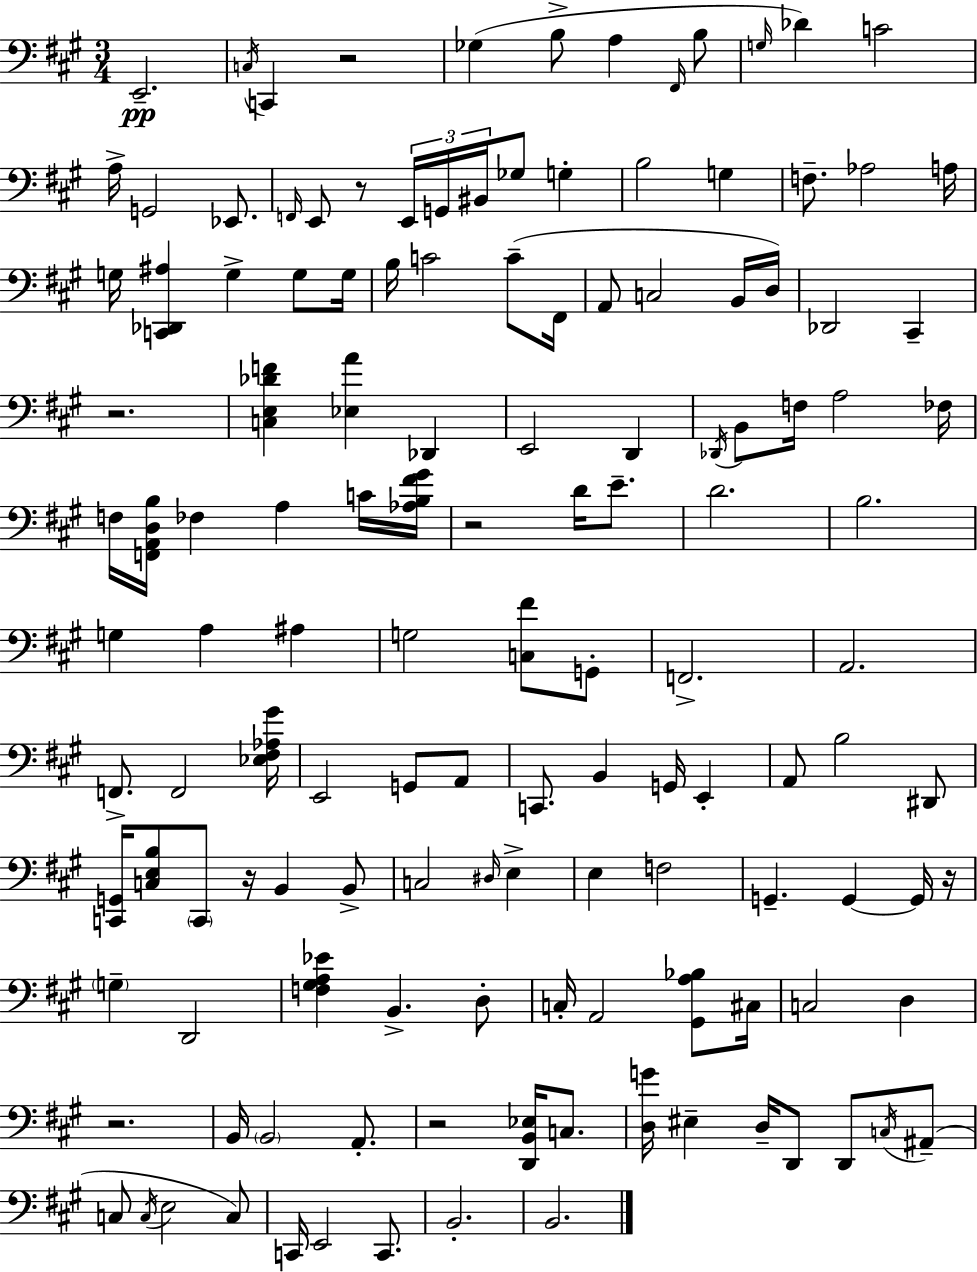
X:1
T:
M:3/4
L:1/8
K:A clef=bass
!pp!!tenuto!E,,6 | {/=C,/2} =C,,2 z4 | (_G,2 !accent!B, A,2 {F,,/2} B, | {=G,/2} _D2) =C4 |
!accent!A,/2 =G,,4 _E,,3/2 | {=F,,/2} E,, z (3E,,/2 =G,,/2 ^B,,/2 _G, .=G,2 | B,4 =G,2 | !tenuto!=F,3/2 _A,4 =A,/2 |
=G,/2 [=C,,_D,,^A,]2 !accent!=G,2 =G, =G,/2 | B,/2 =C4 (!tenuto!=C F,,/2 | A,, =C,4 B,,/2 D,/2) | _D,,4 !tenuto!C,,2 |
z6 | [=C,E,_D=F]2 [_E,A]2 _D,,2 | E,,4 D,,2 | {/_D,,/2} B,, =F,/2 A,4 _F,/2 |
=F,/2 [=F,,A,,D,B,]/2 _F,2 A,2 =C/2 [_A,B,^FG]/2 | z4 D/2 !tenuto!E3/2 | D6 | B,6 |
=G,2 A,2 ^A,2 | =G,4 [=C,F] .=G,, | !accent!=F,,6 | A,,6 |
!accent!=F,,3/2 =F,,4 [_E,^F,_A,G]/2 | E,,4 =G,, A,, | =C,,3/2 B,,2 =G,,/2 .E,,2 | A,, B,4 ^D,, |
[=C,,=G,,]/2 [=C,E,B,] =C,, z/2 B,,2 !accent!B,, | =C,4 {^D,/2} !accent!E,2 | E,2 =F,4 | !tenuto!=G,,3 =G,,2- =G,,/2 z/2 |
!tenuto!=G,2 D,,4 | [=F,G,A,_E]2 !accent!B,,3 .D, | .=C,/2 A,,4 [G,,A,_B,] ^C,/2 | =C,4 D,2 |
z6 | B,,/2 B,,4 .A,,3/2 | z4 [D,,B,,_E,]/2 =C,3/2 | [D,=G]/2 !tenuto!^E,2 !tenuto!D,/2 D,, D,, {/=C,/2} (!tenuto!^A,, |
=C, {/=C,/2} E,4 =C,) | =C,,/2 E,,4 =C,,3/2 | .B,,6 | B,,6 |]